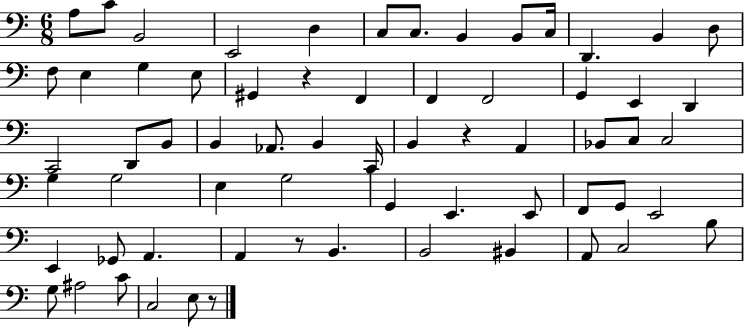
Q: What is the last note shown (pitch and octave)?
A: E3